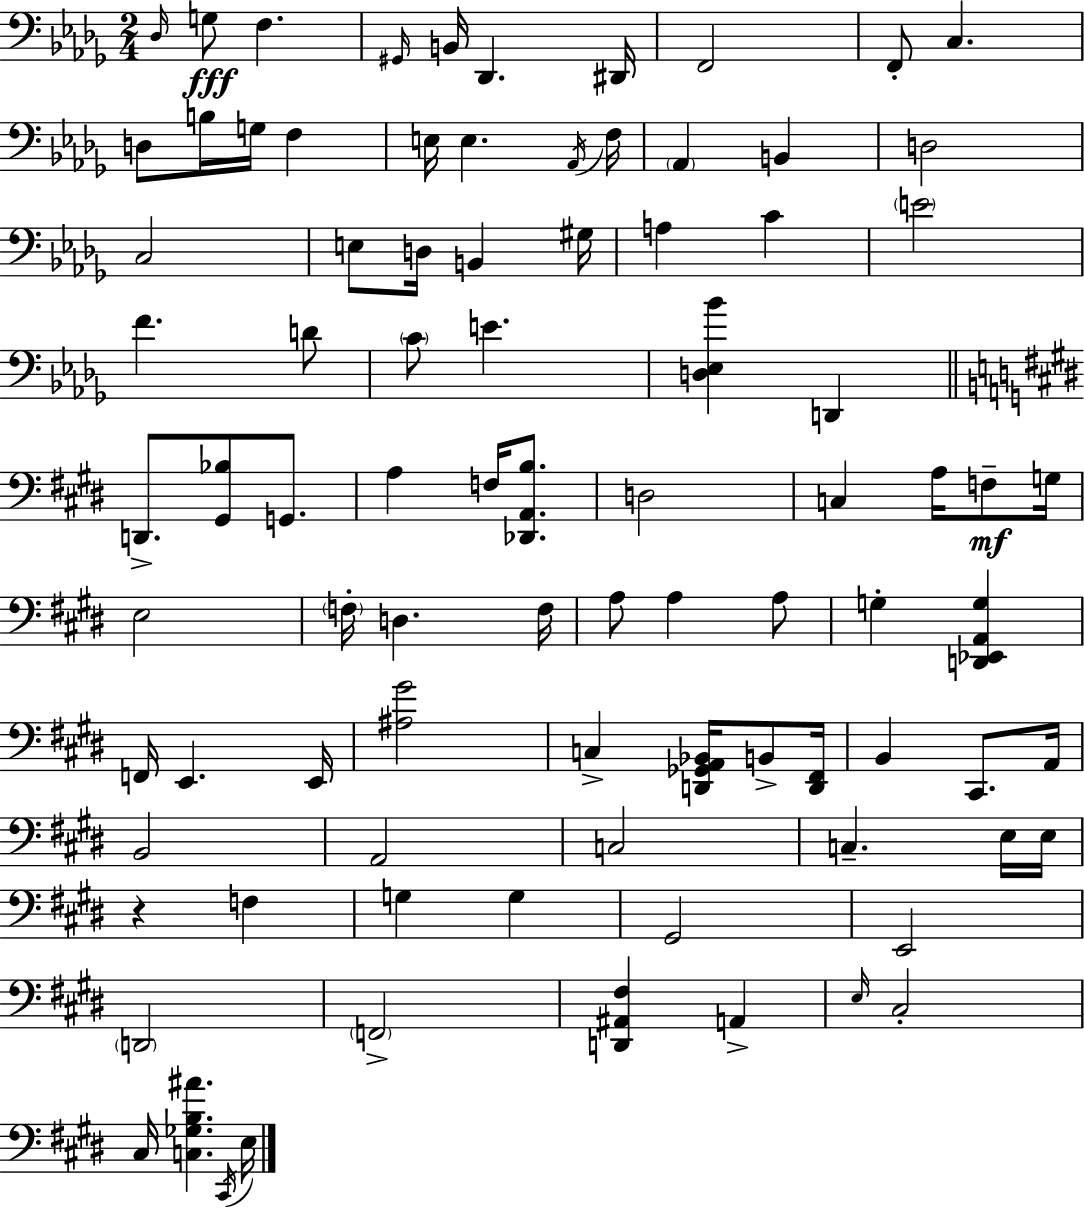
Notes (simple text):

{Db3/s} G3/e F3/q. {G#2/s} B2/s Db2/q. D#2/s F2/h F2/e C3/q. D3/e B3/s G3/s F3/q E3/s E3/q. {Ab2/s} F3/s Ab2/q B2/q D3/h C3/h E3/e D3/s B2/q G#3/s A3/q C4/q E4/h F4/q. D4/e C4/e E4/q. [D3,Eb3,Bb4]/q D2/q D2/e. [G#2,Bb3]/e G2/e. A3/q F3/s [Db2,A2,B3]/e. D3/h C3/q A3/s F3/e G3/s E3/h F3/s D3/q. F3/s A3/e A3/q A3/e G3/q [D2,Eb2,A2,G3]/q F2/s E2/q. E2/s [A#3,G#4]/h C3/q [D2,Gb2,A2,Bb2]/s B2/e [D2,F#2]/s B2/q C#2/e. A2/s B2/h A2/h C3/h C3/q. E3/s E3/s R/q F3/q G3/q G3/q G#2/h E2/h D2/h F2/h [D2,A#2,F#3]/q A2/q {E3/s} C#3/h C#3/s [C3,Gb3,B3,A#4]/q. {C#2/s} E3/s